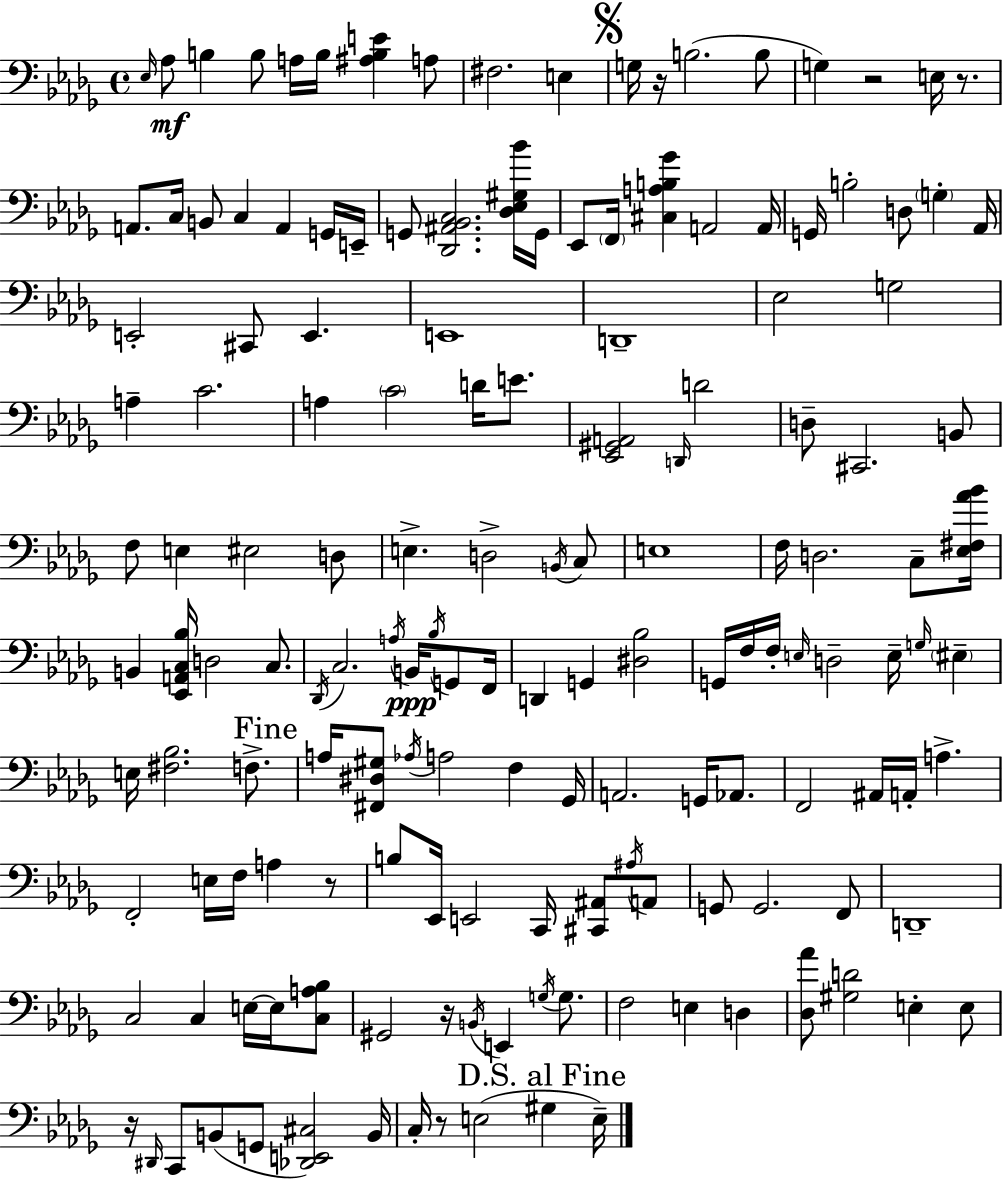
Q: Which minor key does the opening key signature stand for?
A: Bb minor